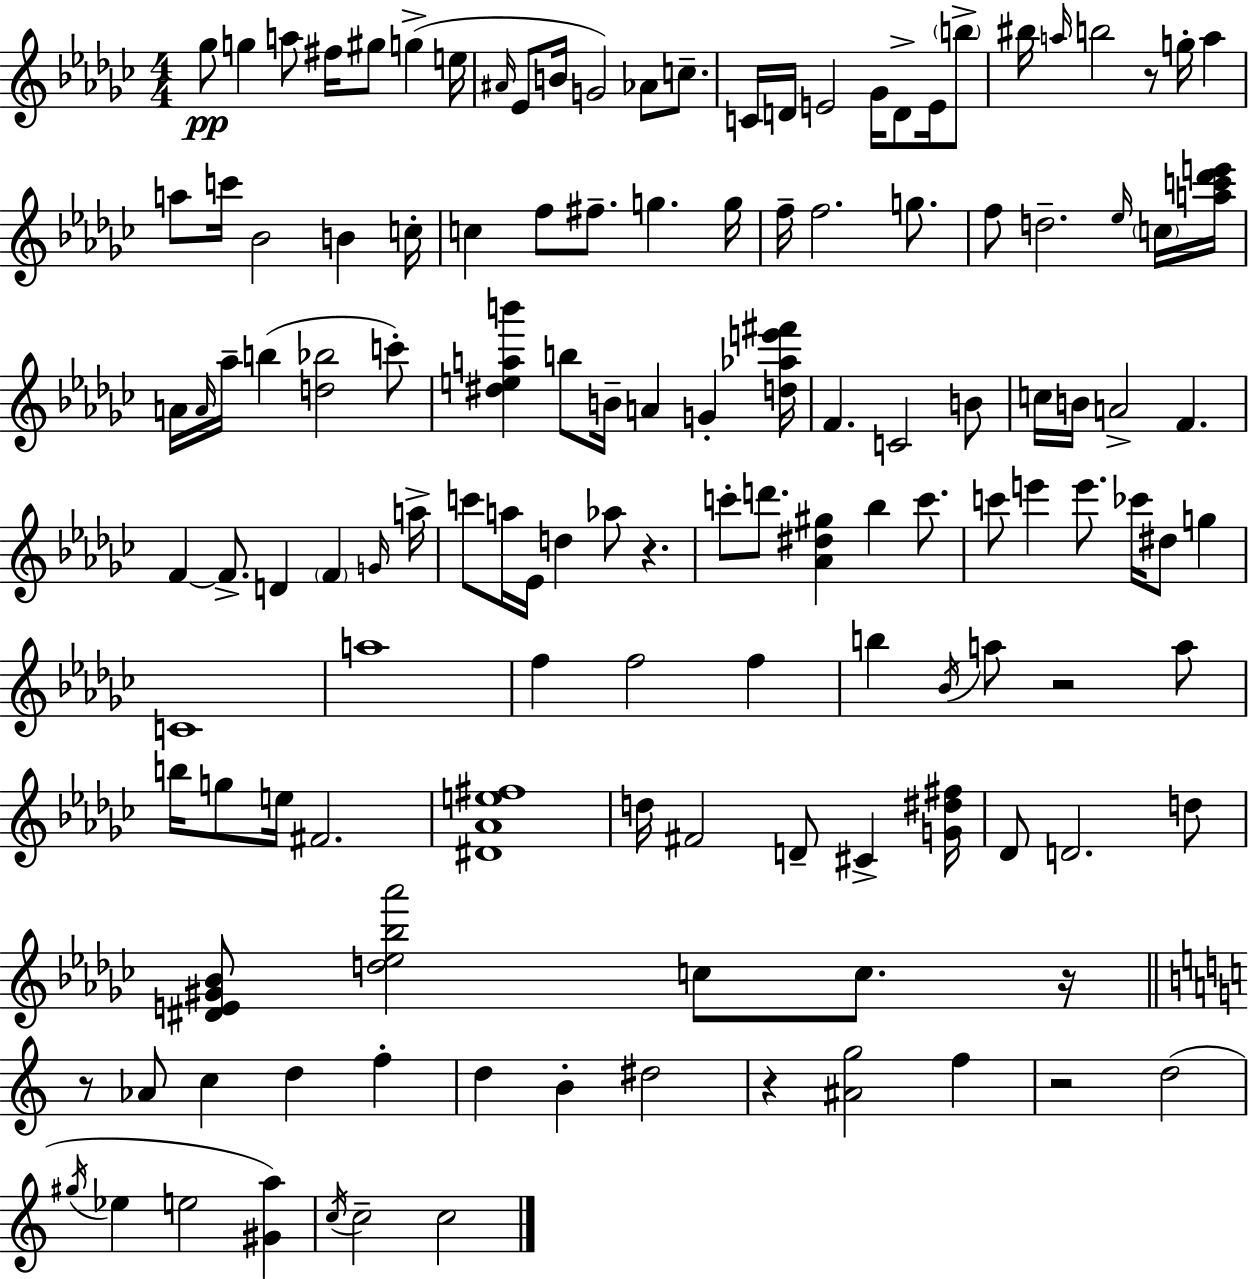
{
  \clef treble
  \numericTimeSignature
  \time 4/4
  \key ees \minor
  ges''8\pp g''4 a''8 fis''16 gis''8 g''4->( e''16 | \grace { ais'16 } ees'8 b'16 g'2) aes'8 c''8.-- | c'16 d'16 e'2 ges'16 d'8-> e'16 \parenthesize b''8-> | bis''16 \grace { a''16 } b''2 r8 g''16-. a''4 | \break a''8 c'''16 bes'2 b'4 c''16-. | c''4 f''8 fis''8.-- g''4. g''16 | f''16-- f''2. g''8. | f''8 d''2.-- \grace { ees''16 } \parenthesize c''16 <a'' c''' des''' e'''>16 | \break a'16 \grace { a'16 } aes''16-- b''4( <d'' bes''>2 c'''8-.) | <dis'' e'' a'' b'''>4 b''8 b'16-- a'4 g'4-. <d'' aes'' e''' fis'''>16 | f'4. c'2 b'8 | c''16 b'16 a'2-> f'4. | \break f'4~ f'8.-> d'4 \parenthesize f'4 \grace { g'16 } a''16-> | c'''8 a''16 ees'16 d''4 aes''8 r4. | c'''8-. d'''8. <aes' dis'' gis''>4 bes''4 c'''8. | c'''8 e'''4 e'''8. ces'''16 dis''8 g''4 | \break c'1 | a''1 | f''4 f''2 f''4 | b''4 \acciaccatura { bes'16 } a''8 r2 a''8 | \break b''16 g''8 e''16 fis'2. | <dis' aes' e'' fis''>1 | d''16 fis'2 d'8-- cis'4-> <g' dis'' fis''>16 | des'8 d'2. d''8 | \break <dis' e' gis' bes'>8 <d'' ees'' bes'' aes'''>2 c''8 c''8. r16 | \bar "||" \break \key c \major r8 aes'8 c''4 d''4 f''4-. | d''4 b'4-. dis''2 | r4 <ais' g''>2 f''4 | r2 d''2( | \break \acciaccatura { gis''16 } ees''4 e''2 <gis' a''>4) | \acciaccatura { c''16 } c''2-- c''2 | \bar "|."
}